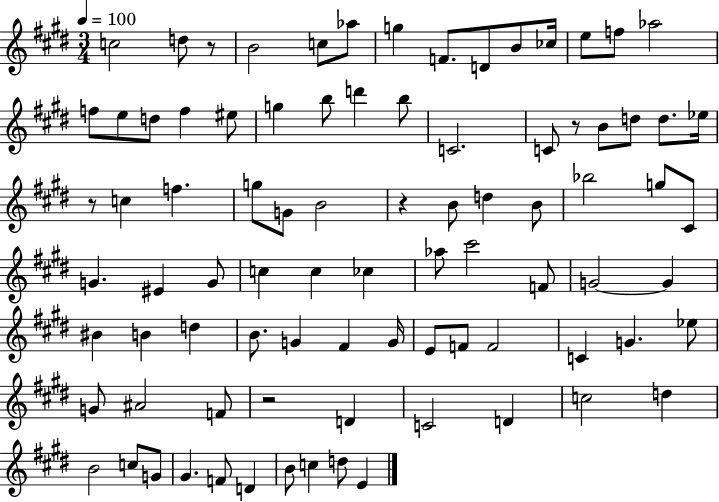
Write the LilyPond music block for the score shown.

{
  \clef treble
  \numericTimeSignature
  \time 3/4
  \key e \major
  \tempo 4 = 100
  c''2 d''8 r8 | b'2 c''8 aes''8 | g''4 f'8. d'8 b'8 ces''16 | e''8 f''8 aes''2 | \break f''8 e''8 d''8 f''4 eis''8 | g''4 b''8 d'''4 b''8 | c'2. | c'8 r8 b'8 d''8 d''8. ees''16 | \break r8 c''4 f''4. | g''8 g'8 b'2 | r4 b'8 d''4 b'8 | bes''2 g''8 cis'8 | \break g'4. eis'4 g'8 | c''4 c''4 ces''4 | aes''8 cis'''2 f'8 | g'2~ g'4 | \break bis'4 b'4 d''4 | b'8. g'4 fis'4 g'16 | e'8 f'8 f'2 | c'4 g'4. ees''8 | \break g'8 ais'2 f'8 | r2 d'4 | c'2 d'4 | c''2 d''4 | \break b'2 c''8 g'8 | gis'4. f'8 d'4 | b'8 c''4 d''8 e'4 | \bar "|."
}